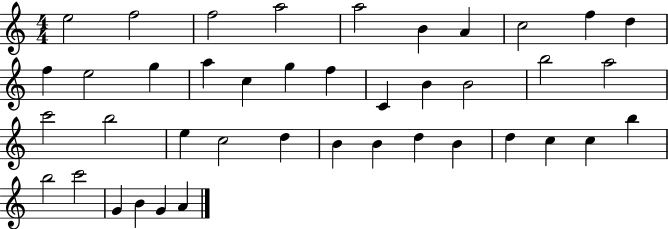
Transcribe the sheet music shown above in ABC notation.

X:1
T:
M:4/4
L:1/8
K:C
e4 f4 | f4 a4 | a4 B2 A2 | c4 f2 d2 |
f2 e4 g2 | a2 c2 g2 f2 | C2 B2 B4 | b4 a4 |
c'4 b4 | e2 c4 d2 | B2 B2 d2 B2 | d2 c2 c2 b2 |
b4 c'4 | G2 B2 G2 A2 |]